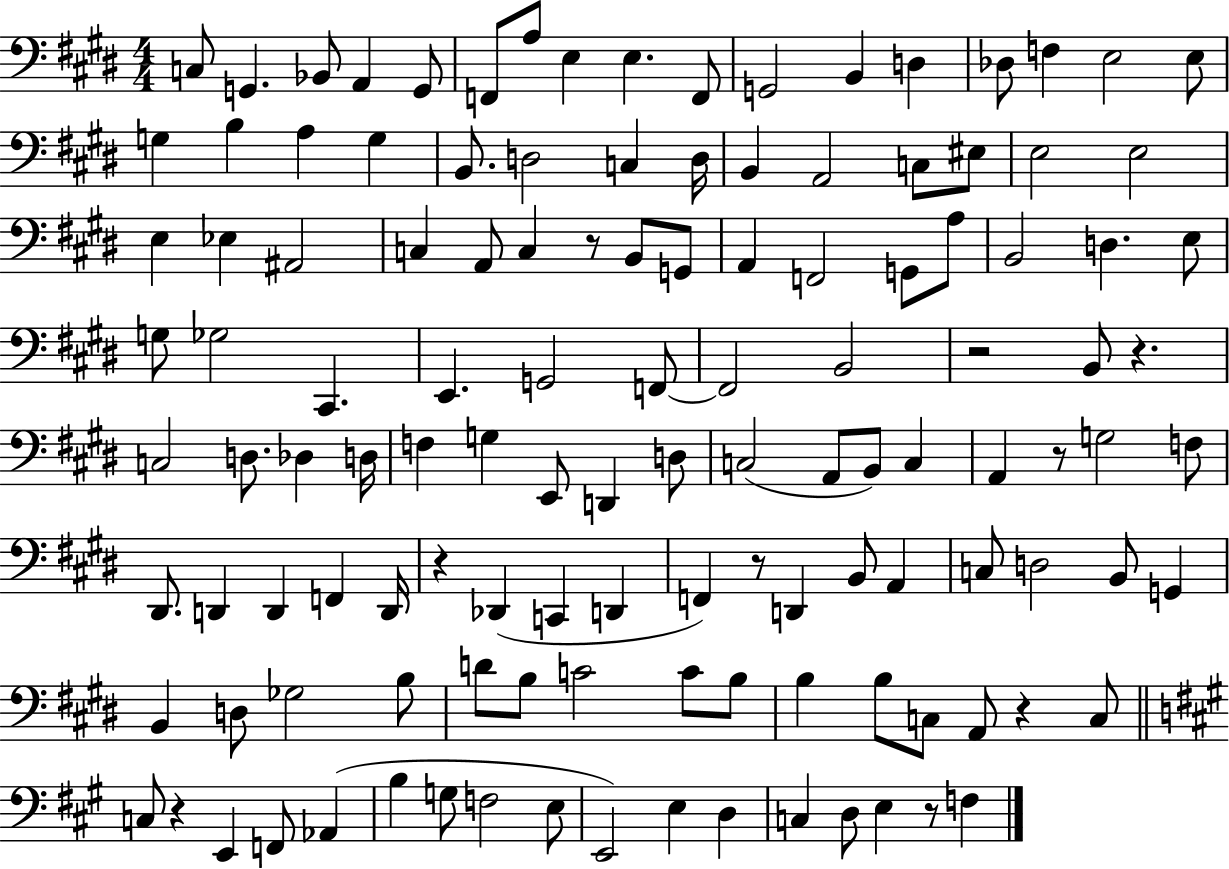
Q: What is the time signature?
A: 4/4